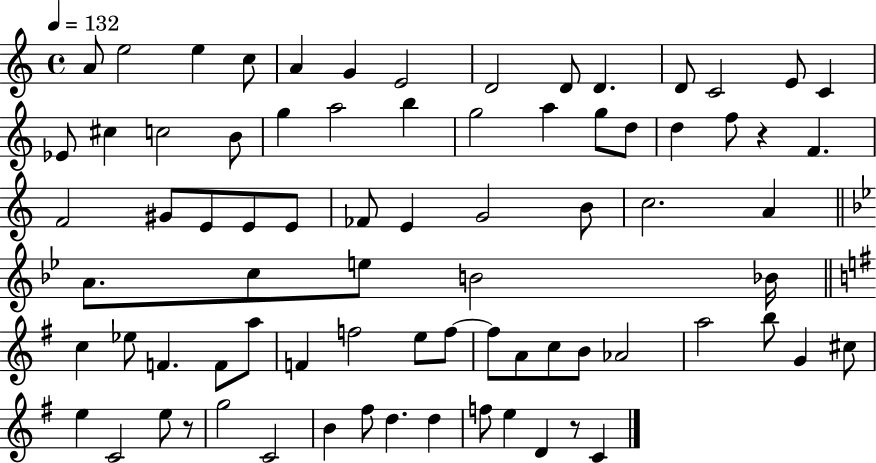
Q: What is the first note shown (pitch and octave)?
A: A4